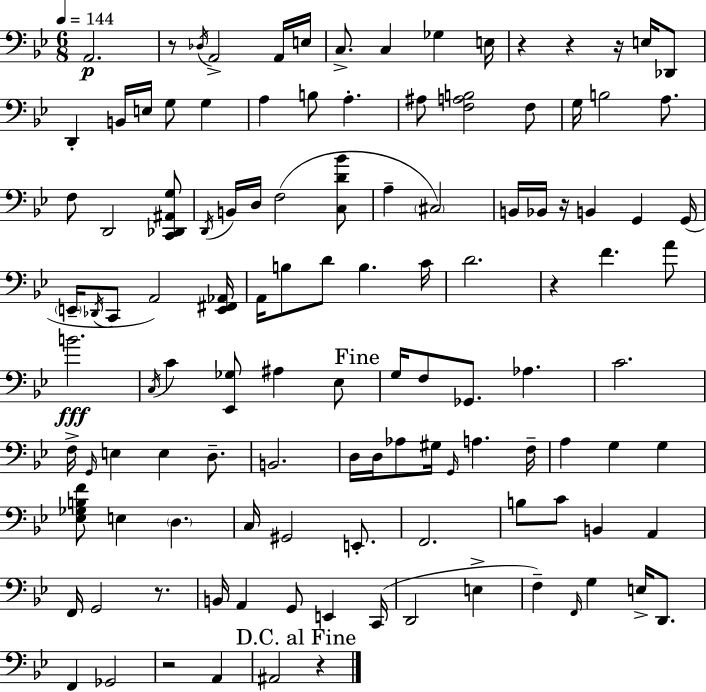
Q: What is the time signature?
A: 6/8